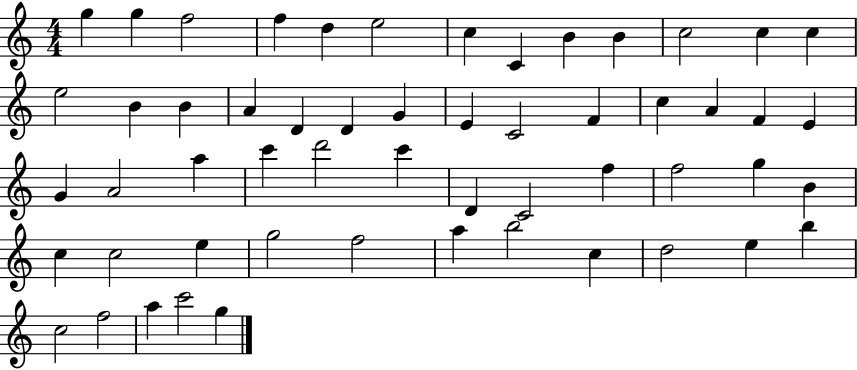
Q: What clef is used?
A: treble